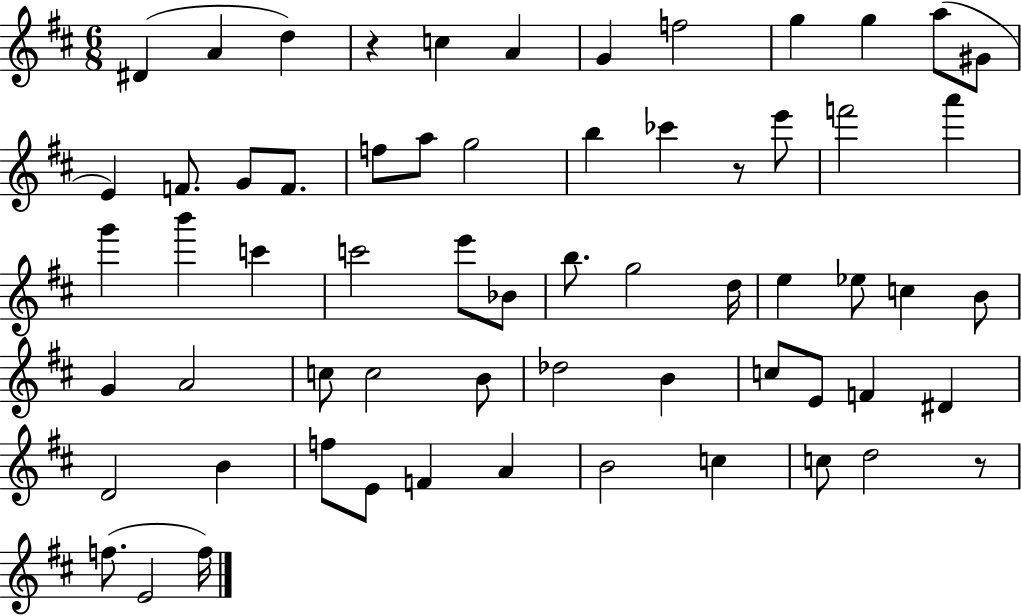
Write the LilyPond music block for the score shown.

{
  \clef treble
  \numericTimeSignature
  \time 6/8
  \key d \major
  dis'4( a'4 d''4) | r4 c''4 a'4 | g'4 f''2 | g''4 g''4 a''8( gis'8 | \break e'4) f'8. g'8 f'8. | f''8 a''8 g''2 | b''4 ces'''4 r8 e'''8 | f'''2 a'''4 | \break g'''4 b'''4 c'''4 | c'''2 e'''8 bes'8 | b''8. g''2 d''16 | e''4 ees''8 c''4 b'8 | \break g'4 a'2 | c''8 c''2 b'8 | des''2 b'4 | c''8 e'8 f'4 dis'4 | \break d'2 b'4 | f''8 e'8 f'4 a'4 | b'2 c''4 | c''8 d''2 r8 | \break f''8.( e'2 f''16) | \bar "|."
}